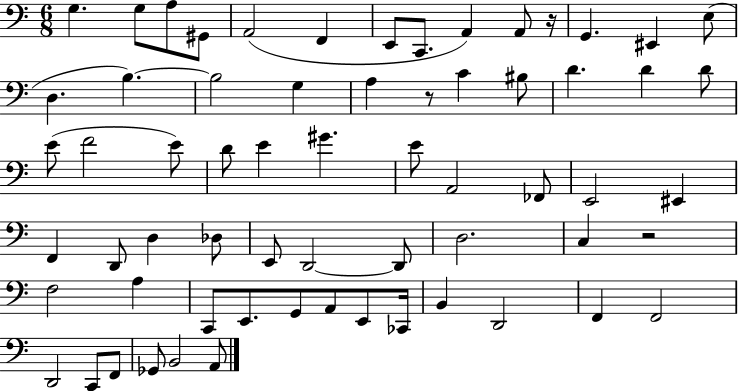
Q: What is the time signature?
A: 6/8